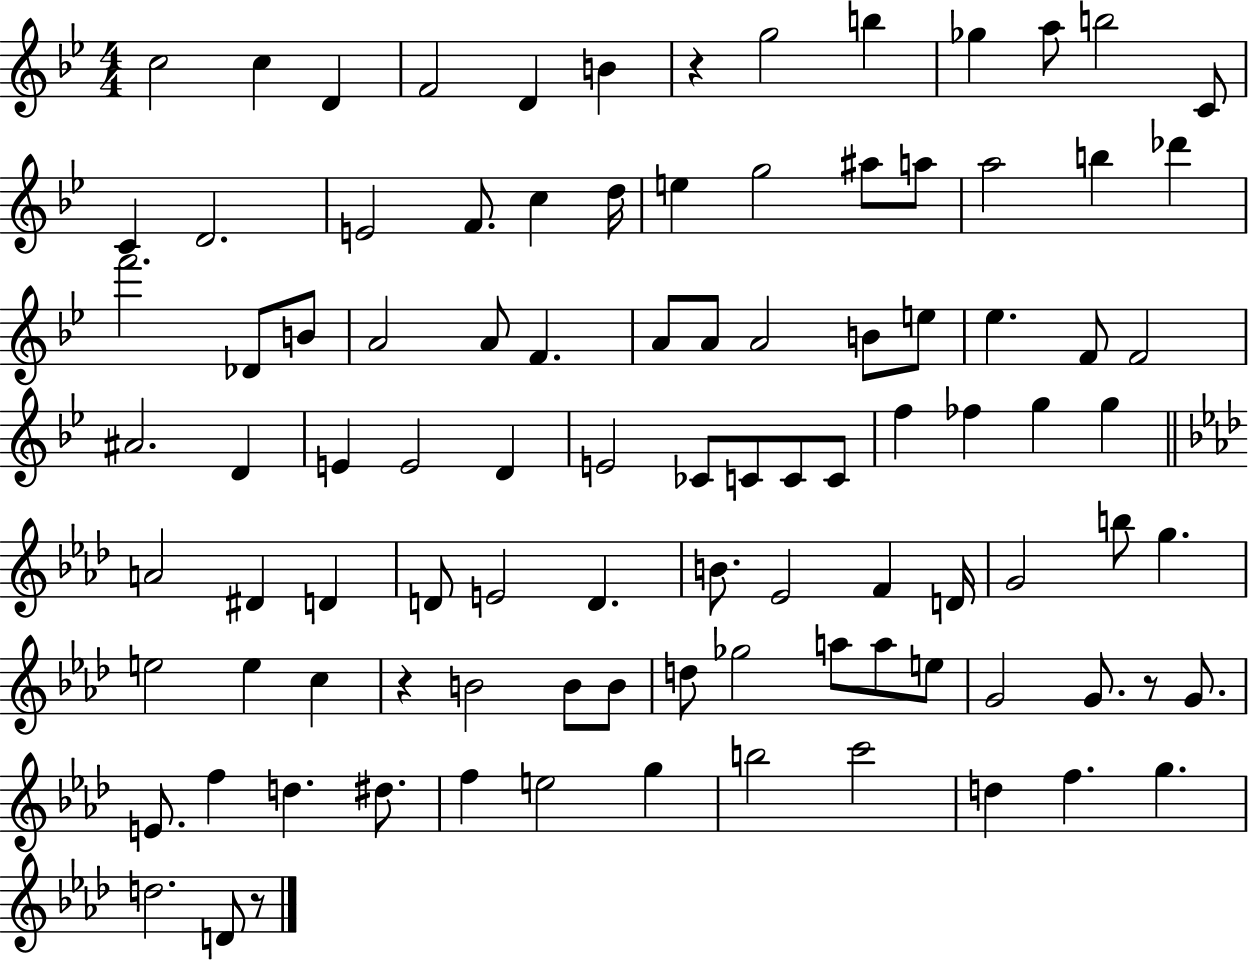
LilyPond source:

{
  \clef treble
  \numericTimeSignature
  \time 4/4
  \key bes \major
  c''2 c''4 d'4 | f'2 d'4 b'4 | r4 g''2 b''4 | ges''4 a''8 b''2 c'8 | \break c'4 d'2. | e'2 f'8. c''4 d''16 | e''4 g''2 ais''8 a''8 | a''2 b''4 des'''4 | \break f'''2. des'8 b'8 | a'2 a'8 f'4. | a'8 a'8 a'2 b'8 e''8 | ees''4. f'8 f'2 | \break ais'2. d'4 | e'4 e'2 d'4 | e'2 ces'8 c'8 c'8 c'8 | f''4 fes''4 g''4 g''4 | \break \bar "||" \break \key aes \major a'2 dis'4 d'4 | d'8 e'2 d'4. | b'8. ees'2 f'4 d'16 | g'2 b''8 g''4. | \break e''2 e''4 c''4 | r4 b'2 b'8 b'8 | d''8 ges''2 a''8 a''8 e''8 | g'2 g'8. r8 g'8. | \break e'8. f''4 d''4. dis''8. | f''4 e''2 g''4 | b''2 c'''2 | d''4 f''4. g''4. | \break d''2. d'8 r8 | \bar "|."
}